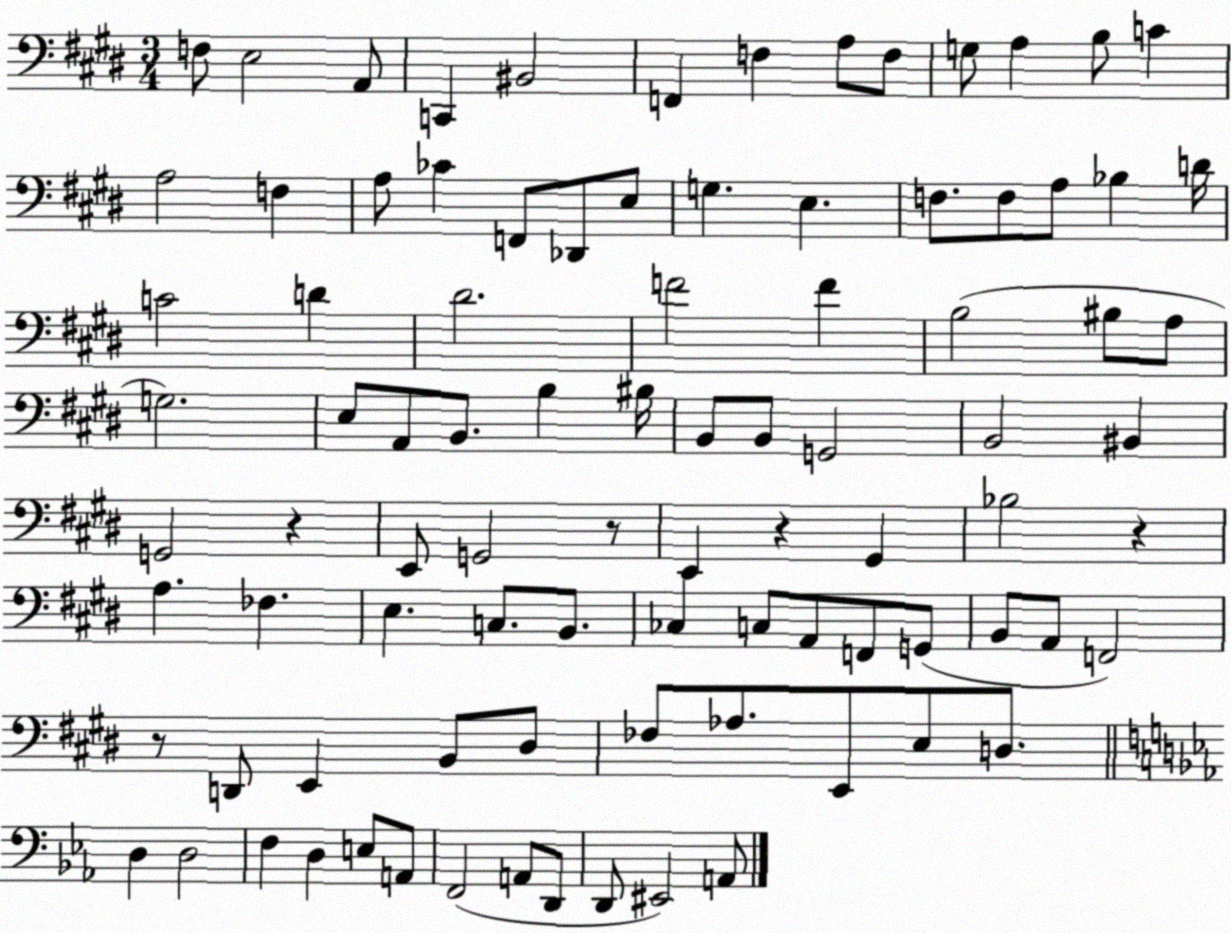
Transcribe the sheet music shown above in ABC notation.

X:1
T:
M:3/4
L:1/8
K:E clef=bass
=F, E,4 A,, | =C,,2 ^B,,4 | =F,,2 =F,2 A, =F, | =G, A,2 B, =C2 |
A,4 =F,2 | A, _C2 =F,, _D,, E, | =G,3 E,3 | =F,3/2 =F, A, _B,2 =D/2 |
=C4 =D2 | D6 | =F4 =F2 | (B,4 ^B, A, |
=G,6) | E, A,, B,,3/2 B,2 ^B,/2 | B,, B,, =G,,4 | B,,4 ^B,,2 |
=G,,4 z2 | E,, =G,,4 z | E,,2 z2 G,,2 | _B,4 z2 |
A,3 _F,3 | E,3 =C,3/2 B,,3/2 | _C,2 =C, A,, =F,, (=G,, | B,, A,, =F,,4) |
z =D,, E,,2 B,, ^D, | _F, _A,3/2 E,, E, =D,3/2 ||
K:Eb clef=bass
D,2 D,4 | F,2 D,2 =E, =A,, | (F,,4 =A,, D,, | D,, ^E,,4) =A,, |]